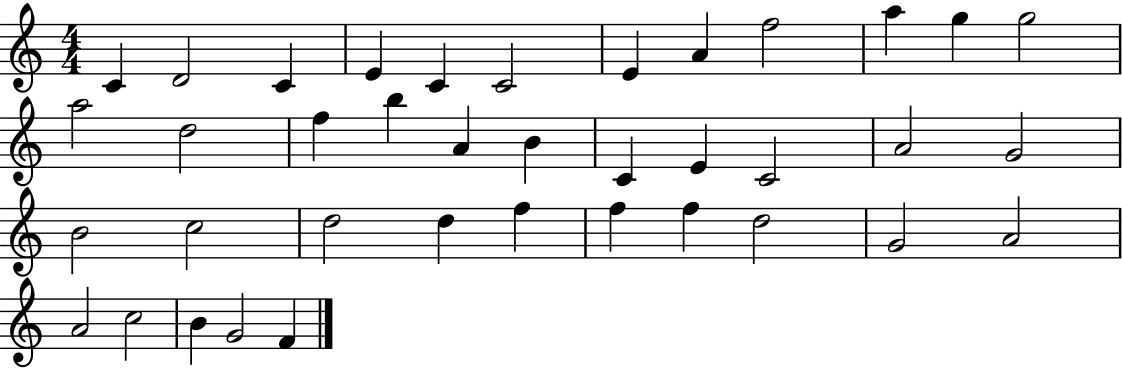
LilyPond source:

{
  \clef treble
  \numericTimeSignature
  \time 4/4
  \key c \major
  c'4 d'2 c'4 | e'4 c'4 c'2 | e'4 a'4 f''2 | a''4 g''4 g''2 | \break a''2 d''2 | f''4 b''4 a'4 b'4 | c'4 e'4 c'2 | a'2 g'2 | \break b'2 c''2 | d''2 d''4 f''4 | f''4 f''4 d''2 | g'2 a'2 | \break a'2 c''2 | b'4 g'2 f'4 | \bar "|."
}